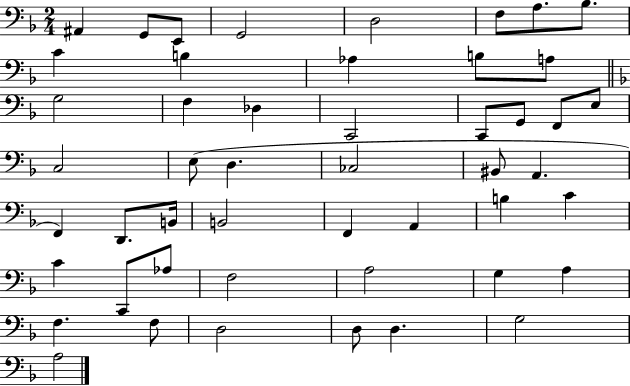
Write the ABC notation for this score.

X:1
T:
M:2/4
L:1/8
K:F clef=bass
^A,,2 G,, E,, | G,,4 | D,4 | F, A,3/2 B,3/2 |
C2 =B,2 | _A,2 =B, =A, ||
K:F clef=bass
G,4 | F,2 _D,2 | C,,4 | C,, G,, F,, E, |
C,4 | (E, D,3 | _C,4 | ^B,, A,,3 |
F,,2) D,,3/2 =B,,/2 | =B,,4 | F,,2 A,,2 | =B,2 C2 |
C2 C,, _A, | F,4 | A,4 | G,2 A,2 |
F,3 F, | D,4 | D, D,3 | G,4 |
A,4 |]